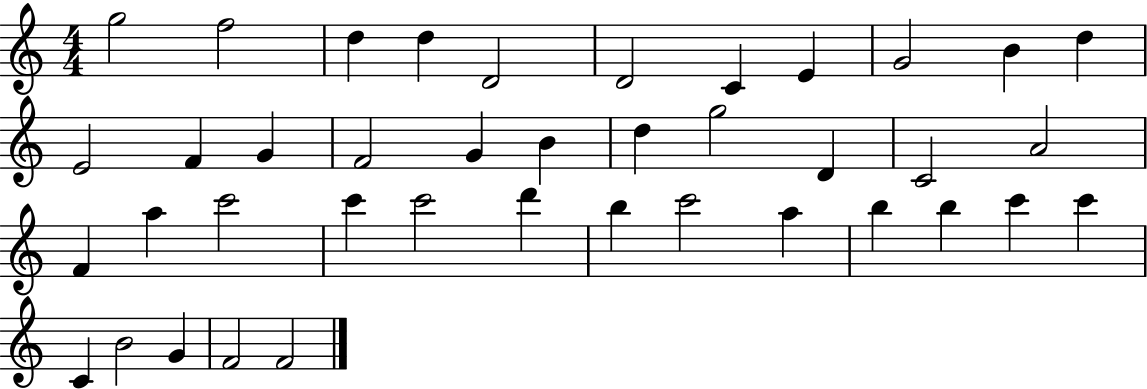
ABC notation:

X:1
T:
M:4/4
L:1/8
K:C
g4 f4 | d2 d2 D4 | D4 C2 E2 | G4 B2 d2 |
E4 F2 G2 | F4 G2 B2 | d2 g4 D2 | C4 A4 |
F2 a2 c'4 | c'2 c'4 d'2 | b2 c'4 a2 | b2 b2 c'2 c'2 |
C2 B4 G2 | F4 F4 |]